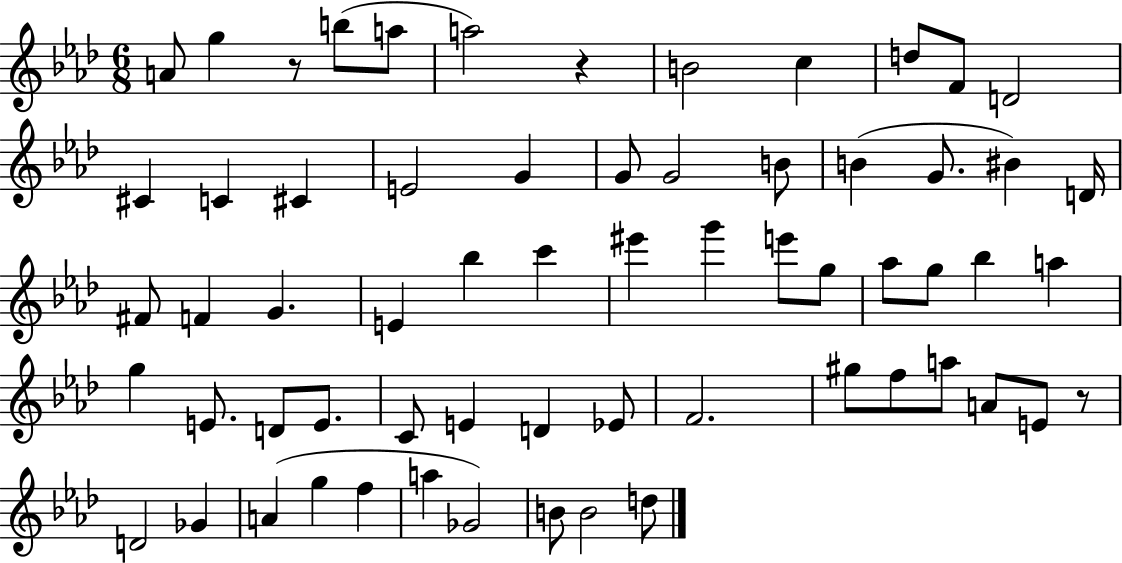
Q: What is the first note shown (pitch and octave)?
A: A4